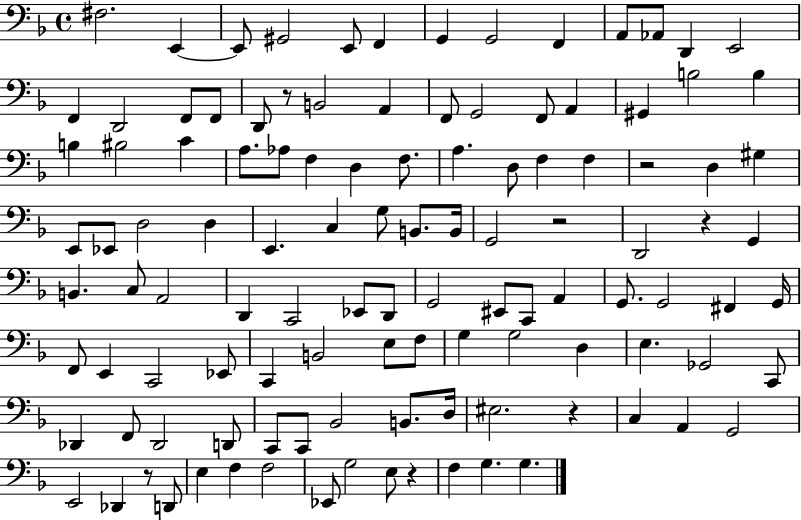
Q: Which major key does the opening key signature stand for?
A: F major